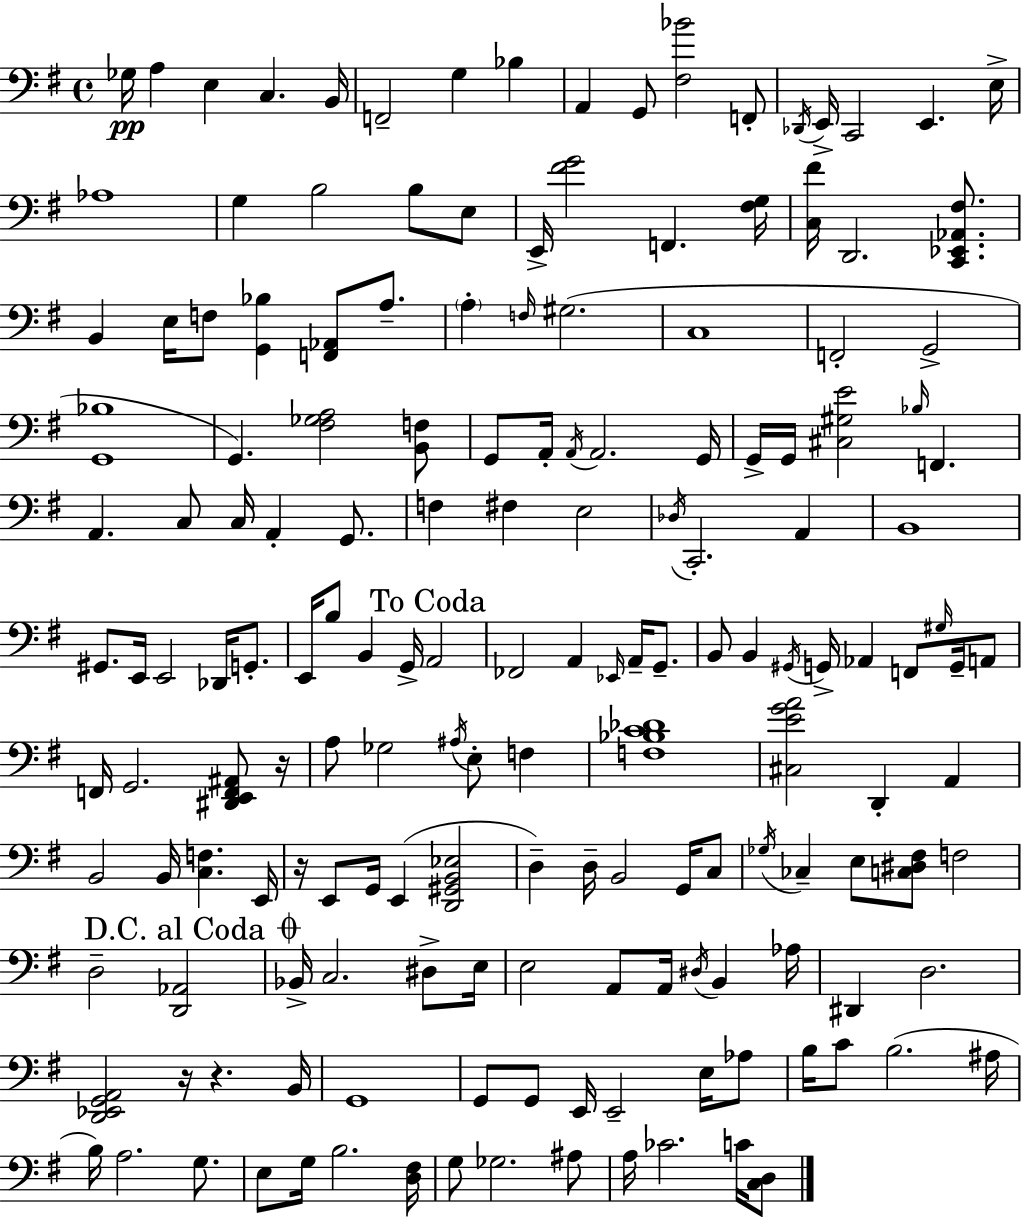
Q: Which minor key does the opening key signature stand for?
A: E minor